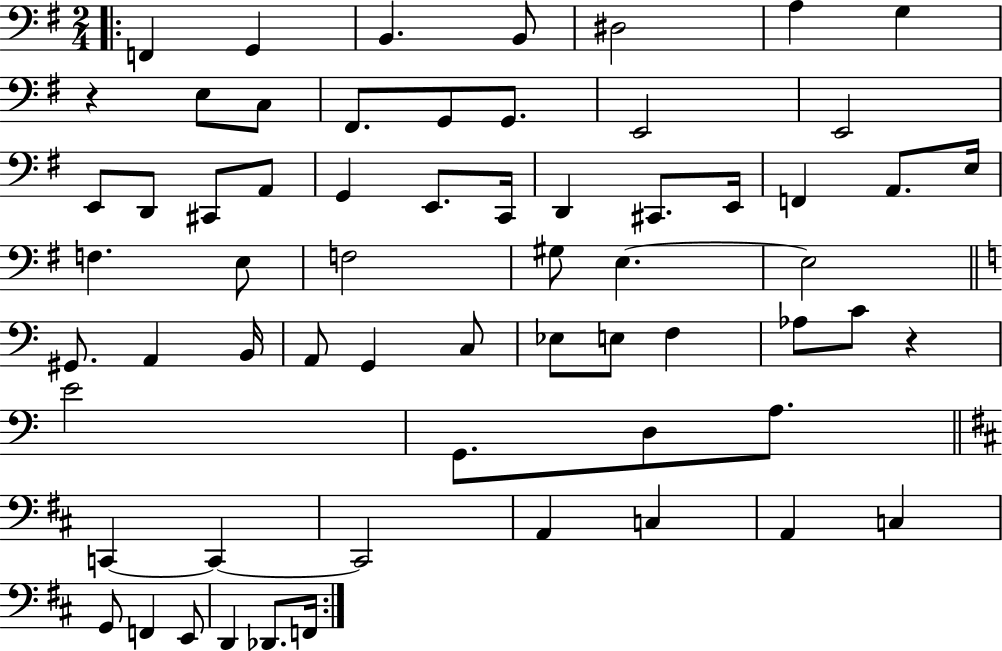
F2/q G2/q B2/q. B2/e D#3/h A3/q G3/q R/q E3/e C3/e F#2/e. G2/e G2/e. E2/h E2/h E2/e D2/e C#2/e A2/e G2/q E2/e. C2/s D2/q C#2/e. E2/s F2/q A2/e. E3/s F3/q. E3/e F3/h G#3/e E3/q. E3/h G#2/e. A2/q B2/s A2/e G2/q C3/e Eb3/e E3/e F3/q Ab3/e C4/e R/q E4/h G2/e. D3/e A3/e. C2/q C2/q C2/h A2/q C3/q A2/q C3/q G2/e F2/q E2/e D2/q Db2/e. F2/s